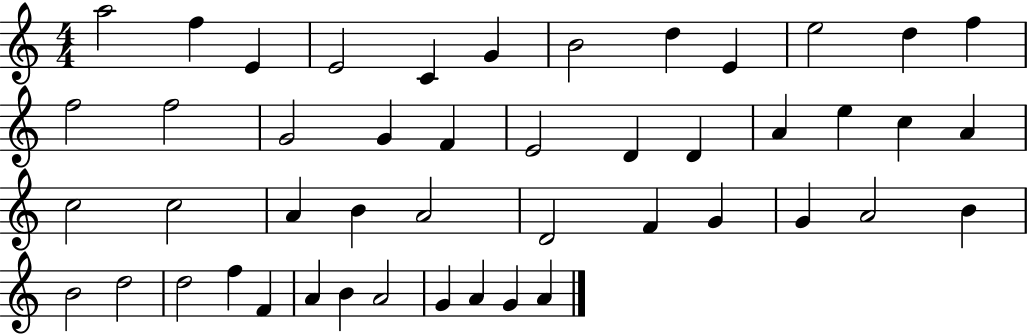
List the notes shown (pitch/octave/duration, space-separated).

A5/h F5/q E4/q E4/h C4/q G4/q B4/h D5/q E4/q E5/h D5/q F5/q F5/h F5/h G4/h G4/q F4/q E4/h D4/q D4/q A4/q E5/q C5/q A4/q C5/h C5/h A4/q B4/q A4/h D4/h F4/q G4/q G4/q A4/h B4/q B4/h D5/h D5/h F5/q F4/q A4/q B4/q A4/h G4/q A4/q G4/q A4/q